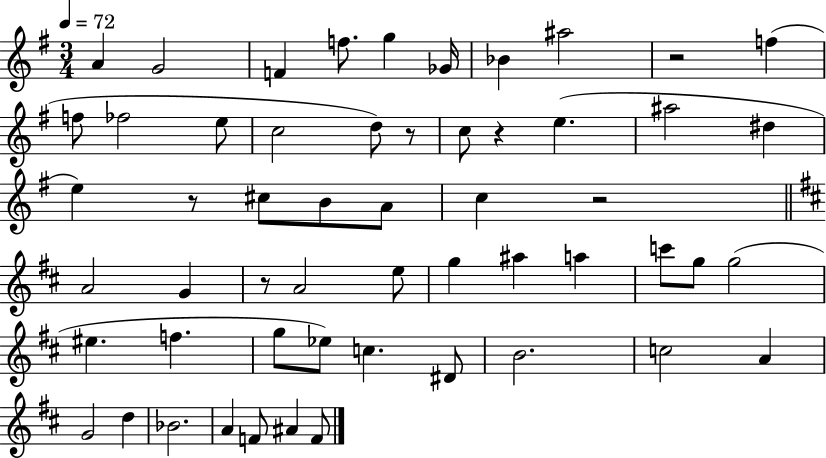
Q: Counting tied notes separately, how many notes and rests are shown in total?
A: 55